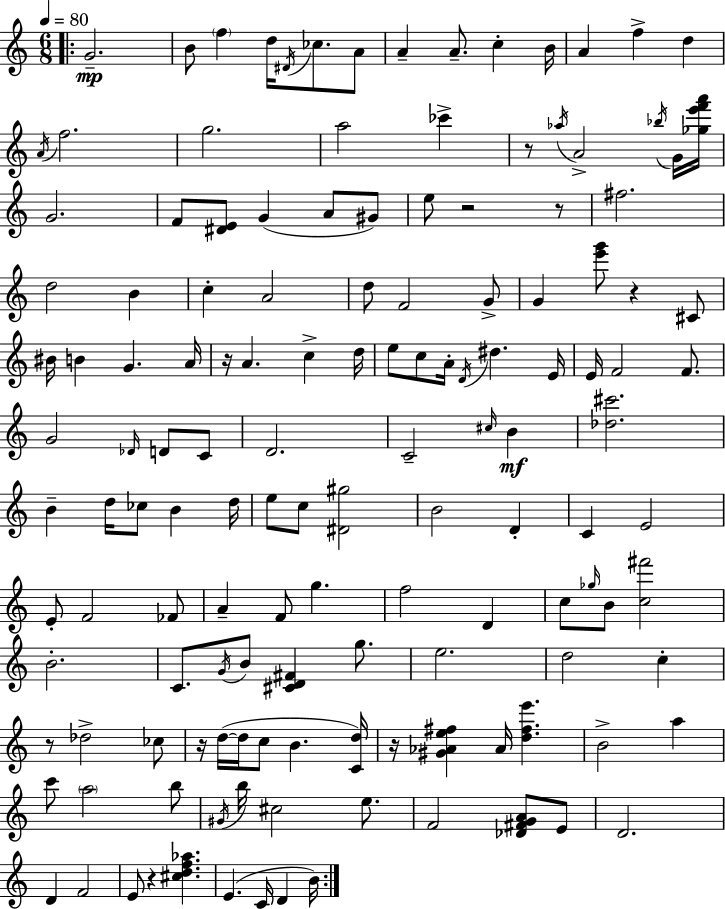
G4/h. B4/e F5/q D5/s {D#4/s} Cb5/e. A4/e A4/q A4/e. C5/q B4/s A4/q F5/q D5/q {A4/s} F5/h. G5/h. A5/h Cb6/q R/e {Ab5/s} A4/h {Bb5/s} G4/s [Gb5,E6,F6,A6]/s G4/h. F4/e [D#4,E4]/e G4/q A4/e G#4/e E5/e R/h R/e F#5/h. D5/h B4/q C5/q A4/h D5/e F4/h G4/e G4/q [E6,G6]/e R/q C#4/e B#4/s B4/q G4/q. A4/s R/s A4/q. C5/q D5/s E5/e C5/e A4/s {D4/s} D#5/q. E4/s E4/s F4/h F4/e. G4/h {Db4/s} D4/e C4/e D4/h. C4/h {C#5/s} B4/q [Db5,C#6]/h. B4/q D5/s Cb5/e B4/q D5/s E5/e C5/e [D#4,G#5]/h B4/h D4/q C4/q E4/h E4/e F4/h Fb4/e A4/q F4/e G5/q. F5/h D4/q C5/e {Gb5/s} B4/e [C5,F#6]/h B4/h. C4/e. {G4/s} B4/e [C#4,D4,F#4]/q G5/e. E5/h. D5/h C5/q R/e Db5/h Cb5/e R/s D5/s D5/s C5/e B4/q. [C4,D5]/s R/s [G#4,Ab4,E5,F#5]/q Ab4/s [D5,F#5,E6]/q. B4/h A5/q C6/e A5/h B5/e {G#4/s} B5/s C#5/h E5/e. F4/h [Db4,F#4,G4,A4]/e E4/e D4/h. D4/q F4/h E4/e R/q [C#5,D5,F5,Ab5]/q. E4/q. C4/s D4/q B4/s